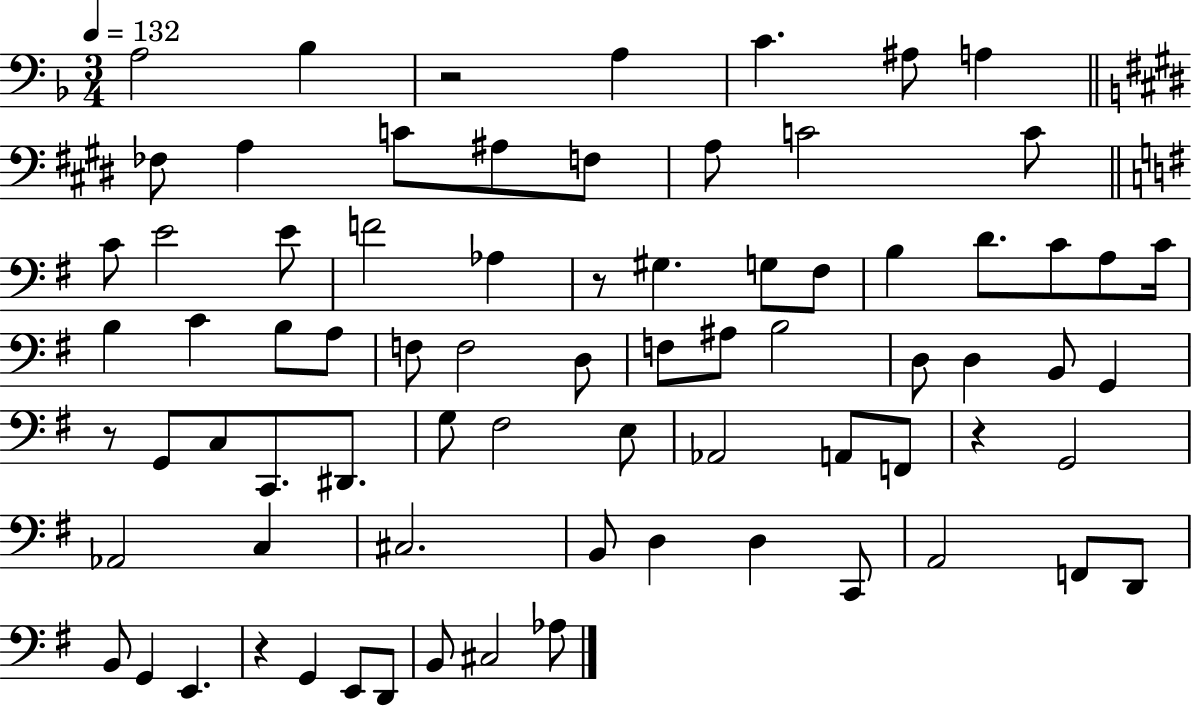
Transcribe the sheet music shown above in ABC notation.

X:1
T:
M:3/4
L:1/8
Q:1/4=132
K:F clef=bass
A,4 B,2 | z4 A,2 | C3 ^A, =A,2 ||
K:E clef=bass
_F, A,2 =C ^A, =F, | A, =C4 =C ||
K:Em clef=bass
C E4 E | =F4 _A,2 | z ^G,3 =G, F, | B,2 D3/2 C A, C/2 |
B,2 C2 B, A, | =F, =F,4 D, | =F, ^A, B,4 | D, D,2 B,, G,,2 |
z G,, C, C,,3/2 ^D,,3/2 | G, F,4 E, | _A,,4 =A,, =F,, | z2 G,,4 |
_A,,4 C,2 | ^C,6 | B,, D,2 D,2 C,, | A,,4 =F,, D,, |
B,, G,,2 E,,3 | z2 G,,2 E,, D,, | B,, ^C,4 _A, |]